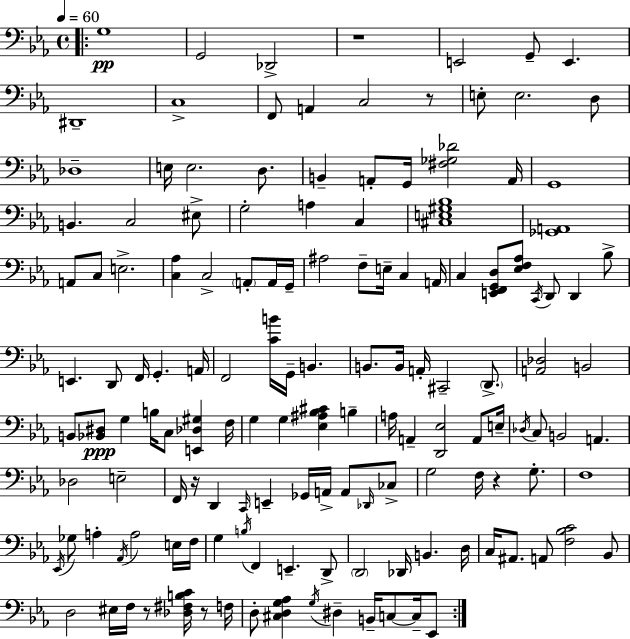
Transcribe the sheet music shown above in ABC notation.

X:1
T:
M:C
L:1/8
Q:1/4=60
K:Cm clef=bass
|: !pp!G,8 | G,,4 !accent!_D,,4 | z8 | =E,,4 !tenuto!G,, =E,,3 |
!tenuto!^D,,8 | !accent!C,8 | F,, =A,,2 C,4 z | .=E, =E,6 D, |
!tenuto!_D,8 | =E,/2 =E,6 D,3/2 | !tenuto!=B,,2 .=A,, G,,/2 [^F,_G,_D]4 =A,,/2 | G,,8 |
=B,,3 C,4 !accent!^E, | .G,4 =A,2 C,2 | [^C,=E,^G,B,]8 | [_G,,=A,,]8 |
=A,, C, !accent!=E,6 | [C,A,]2 !accent!C,4 .=A,, =A,,/2 !tenuto!G,,/2 | ^A,4 !tenuto!F, !tenuto!=E,/2 C,2 =A,,/2 | C,2 [=E,,F,,G,,D,] [_E,F,A,] {/C,,/2} D,, D,,2 !accent!B, |
=E,,3 D,, F,,/2 .G,,3 =A,,/2 | F,,4 [C=B]/2 !tenuto!G,,/2 =B,,3 | =B,,3/2 =B,,/2 .=A,,/2 !tenuto!^C,,4 !accent!D,,3/2 | [=A,,_D,]4 =B,,4 |
=B,, !ppp![_B,,^D,] G,2 =B,/2 C, [=E,,_D,^G,]2 F,/2 | G,2 G,2 [E,^A,B,^C]2 !tenuto!=B,2 | =A,/2 !tenuto!=A,,2 [D,,E,]4 =A,, !tenuto!=E,/2 | {/_D,/2} C, =B,,4 =A,,3 |
_D,4 !tenuto!=E,4 | F,,/2 z/2 D,,2 {C,,/2} !tenuto!=E,,2 _G,,/2 !accent!=A,,/2 =A,, {_D,,/2} !accent!_C, | G,4 F,/2 z2 .G,3/2 | F,8 |
{/E,,/2} _G, .=A,2 {/_A,,/2} =A,4 =E,/2 F,/2 | G,2 {/=B,/2} F,,2 !tenuto!=E,,3 !accent!D,, | D,,4 _D,,/2 =B,,3 =D,/2 | C,/2 ^A,,3/2 =A,, [F,B,C]4 B,, |
D,4 ^E,/2 F,/2 z [_D,^F,=B,C]/2 z =F,/2 | .D, [^C,D,G,A,]2 {/G,/2} !tenuto!^D,2 !tenuto!=B,,/2 =C,- !tenuto!=C,/2 E,, :|